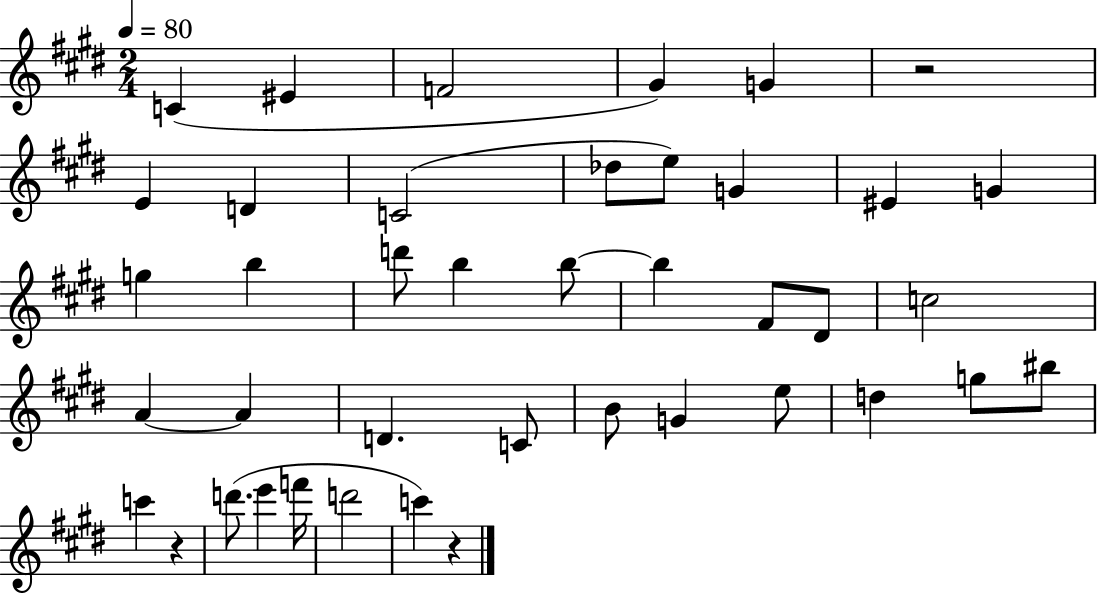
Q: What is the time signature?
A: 2/4